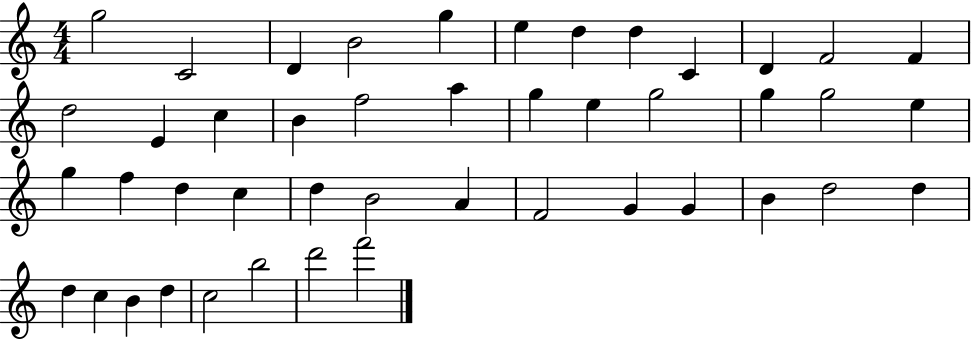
G5/h C4/h D4/q B4/h G5/q E5/q D5/q D5/q C4/q D4/q F4/h F4/q D5/h E4/q C5/q B4/q F5/h A5/q G5/q E5/q G5/h G5/q G5/h E5/q G5/q F5/q D5/q C5/q D5/q B4/h A4/q F4/h G4/q G4/q B4/q D5/h D5/q D5/q C5/q B4/q D5/q C5/h B5/h D6/h F6/h